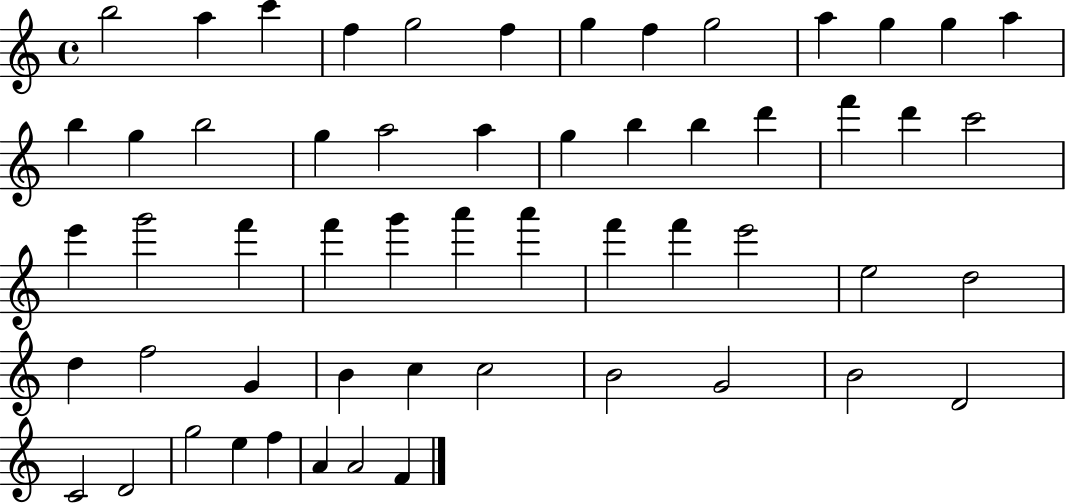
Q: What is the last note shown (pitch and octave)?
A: F4